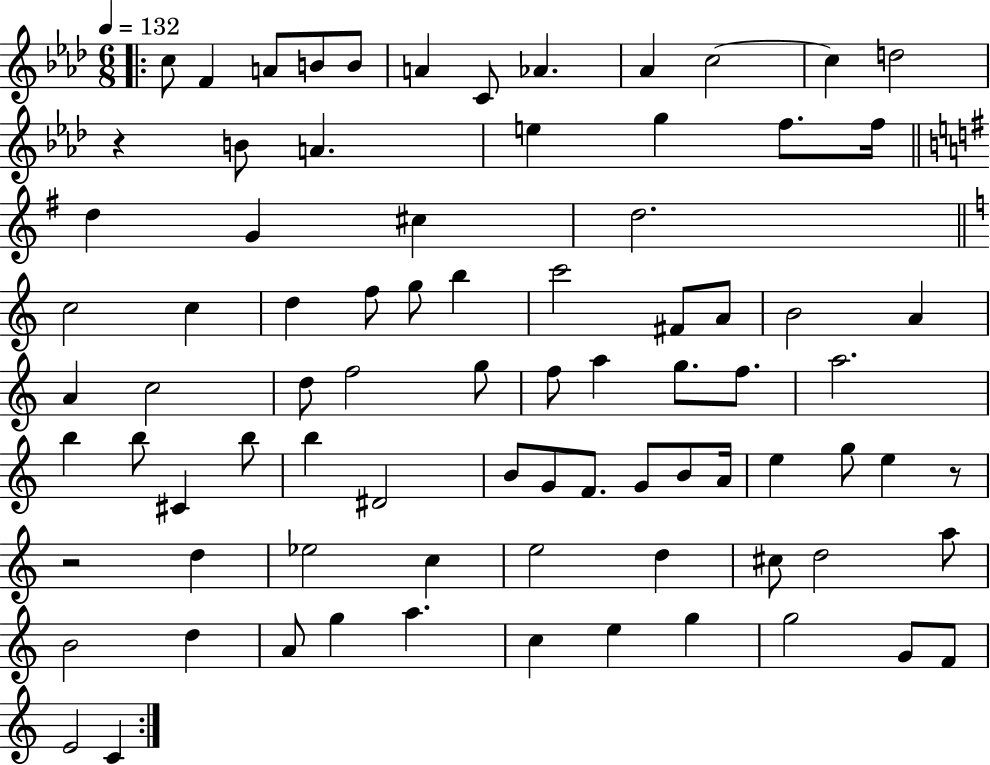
X:1
T:
M:6/8
L:1/8
Q:1/4=132
K:Ab
|: c F2 =A =B =B | =A2 C _A3 | A2 c4- | c2 =d4 |
z2 =B =A3 | =e2 g2 f3/2 f/2 ||
K:G
d2 G2 ^c2 | d6 ||
K:C
c4 c2 | d2 f g b2 | c'4 ^F A | B4 A2 |
A2 c4 | d f4 g | f a2 g3/2 f3/2 | a6 |
b2 b ^C2 b | b2 ^D4 | B G F3/2 G B A/2 | e2 g e2 z |
z4 d2 | _e4 c2 | e4 d2 | ^c d4 a |
B4 d2 | A g2 a3 | c2 e2 g2 | g4 G F |
E4 C2 :|